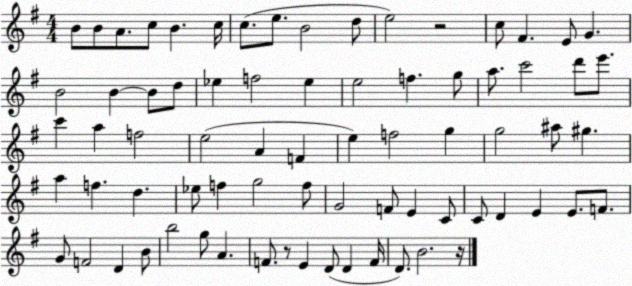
X:1
T:
M:4/4
L:1/8
K:G
B B A3/2 c B3 c/2 | (c3/2 e3/2 B4 d | e4) z4 | c F3 E G3 |
B4 B2- B d | _e2 =f4 _e2 | e4 =f3 g | a3/2 c'4 d' e'3/2 |
c'2 a2 =f4 | (e4 A2 =F2 | e2) =f4 g2 | g4 ^a ^g3 |
a2 =f3 d3 | _e =f2 g4 =f | G4 =F E2 C | C D2 E2 E3/2 =F3/2 |
G =F4 D2 B | b4 g A3 | =F3/2 z E2 (D D2 =F/2 | D3/2) B6 z/2 |]